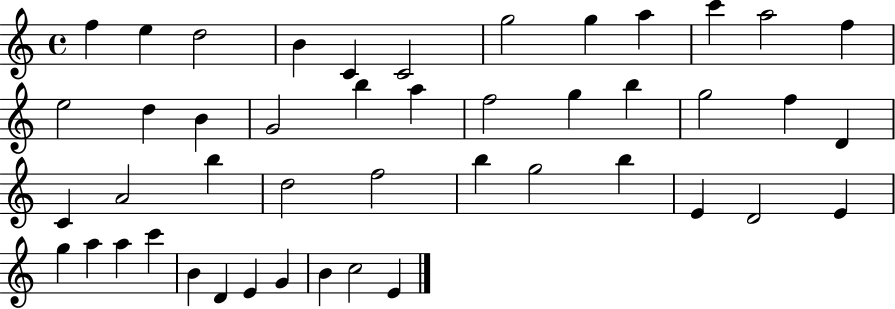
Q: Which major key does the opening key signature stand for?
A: C major